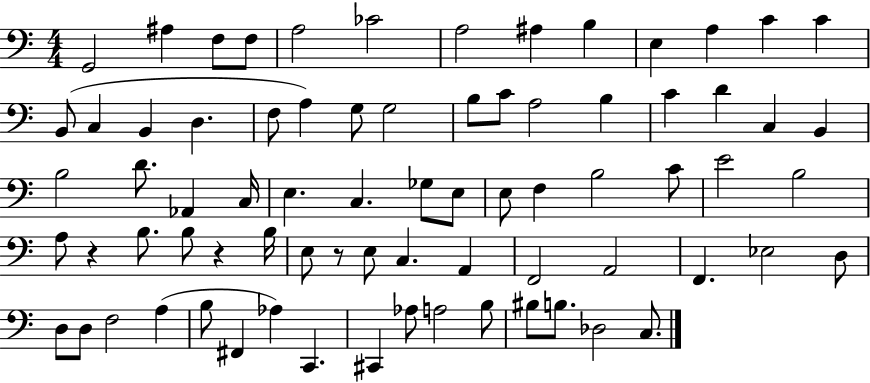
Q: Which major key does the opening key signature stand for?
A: C major